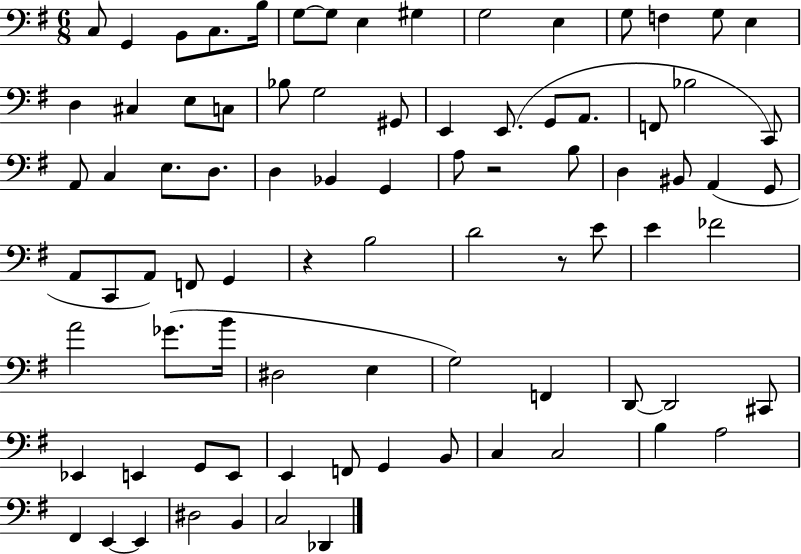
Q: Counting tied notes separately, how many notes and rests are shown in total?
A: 84